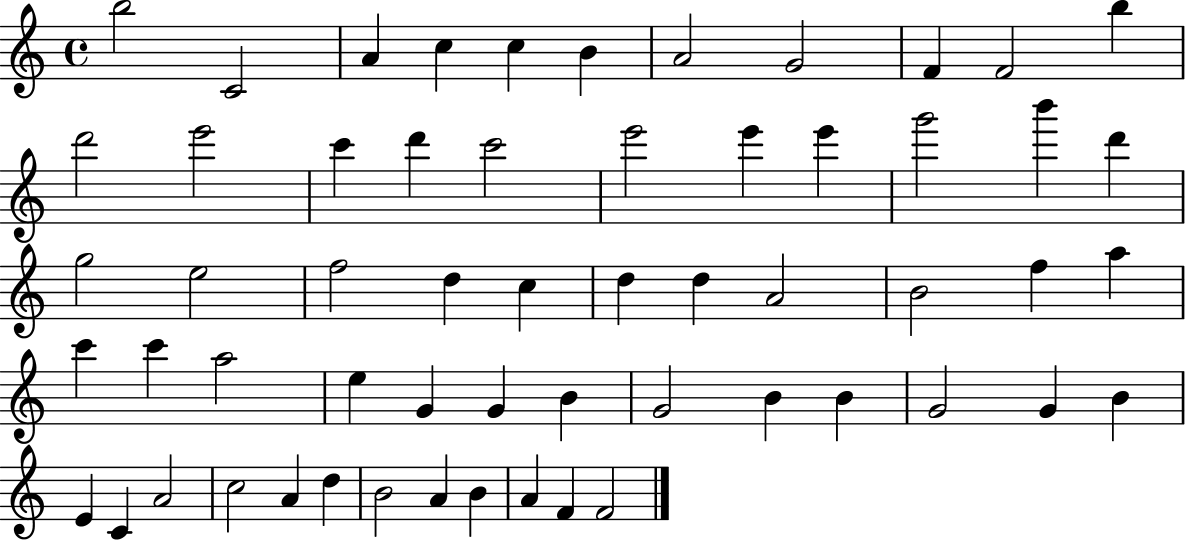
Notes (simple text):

B5/h C4/h A4/q C5/q C5/q B4/q A4/h G4/h F4/q F4/h B5/q D6/h E6/h C6/q D6/q C6/h E6/h E6/q E6/q G6/h B6/q D6/q G5/h E5/h F5/h D5/q C5/q D5/q D5/q A4/h B4/h F5/q A5/q C6/q C6/q A5/h E5/q G4/q G4/q B4/q G4/h B4/q B4/q G4/h G4/q B4/q E4/q C4/q A4/h C5/h A4/q D5/q B4/h A4/q B4/q A4/q F4/q F4/h